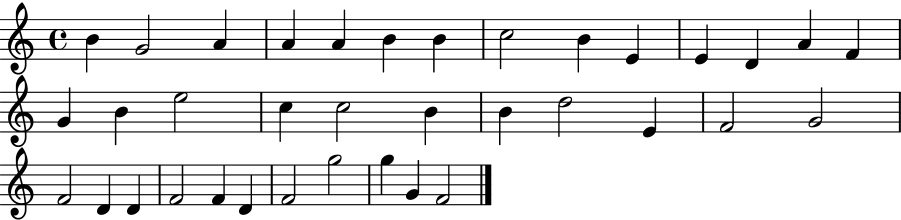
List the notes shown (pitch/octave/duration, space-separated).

B4/q G4/h A4/q A4/q A4/q B4/q B4/q C5/h B4/q E4/q E4/q D4/q A4/q F4/q G4/q B4/q E5/h C5/q C5/h B4/q B4/q D5/h E4/q F4/h G4/h F4/h D4/q D4/q F4/h F4/q D4/q F4/h G5/h G5/q G4/q F4/h